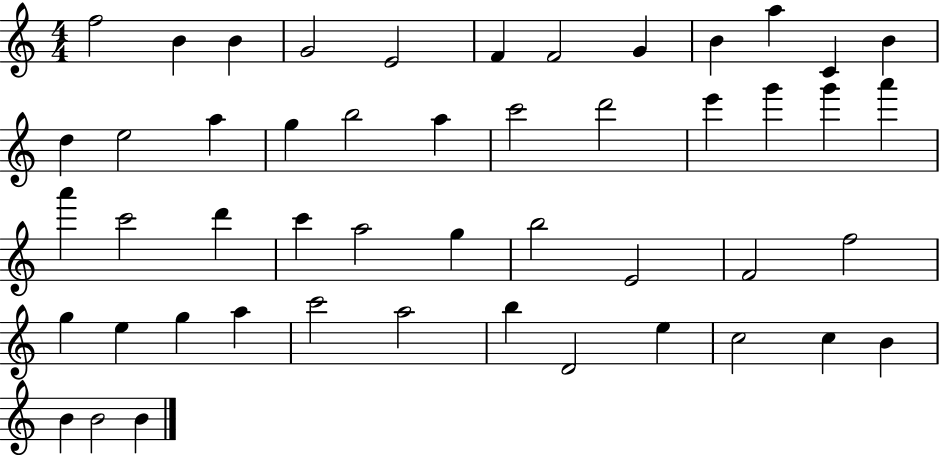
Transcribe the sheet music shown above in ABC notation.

X:1
T:
M:4/4
L:1/8
K:C
f4 B2 B2 | G4 E4 | F2 F4 G2 | B2 a2 C2 B2 |
d2 e4 a2 | g2 b4 a2 | c'4 d'4 | e'2 g'2 g'2 a'2 |
a'2 c'4 d'2 | c'2 a4 g2 | b4 E4 | F4 f4 |
g2 e2 g2 a2 | c'4 a4 | b2 D4 e2 | c4 c2 B2 |
B2 B4 B2 |]